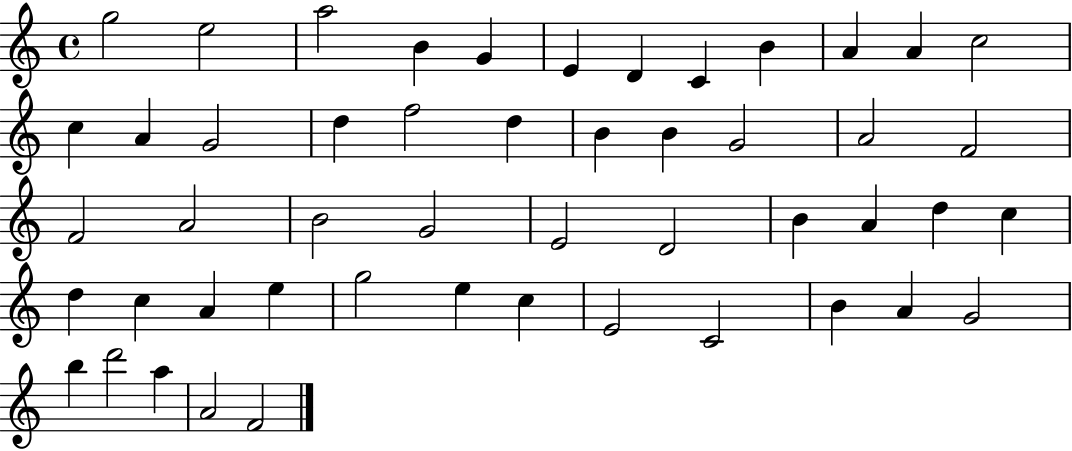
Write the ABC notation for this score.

X:1
T:
M:C
L:1/8
K:C
g4 e4 | a4 B2 G2 | E2 D2 C2 B2 | A2 A2 c4 |
c2 A2 G4 | d2 f4 d2 | B2 B2 G4 | A4 F4 |
F4 A4 | B4 G4 | E4 D4 | B2 A2 d2 c2 |
d2 c2 A2 e2 | g4 e2 c2 | E4 C4 | B2 A2 G4 |
b2 d'4 a2 | A4 F4 |]